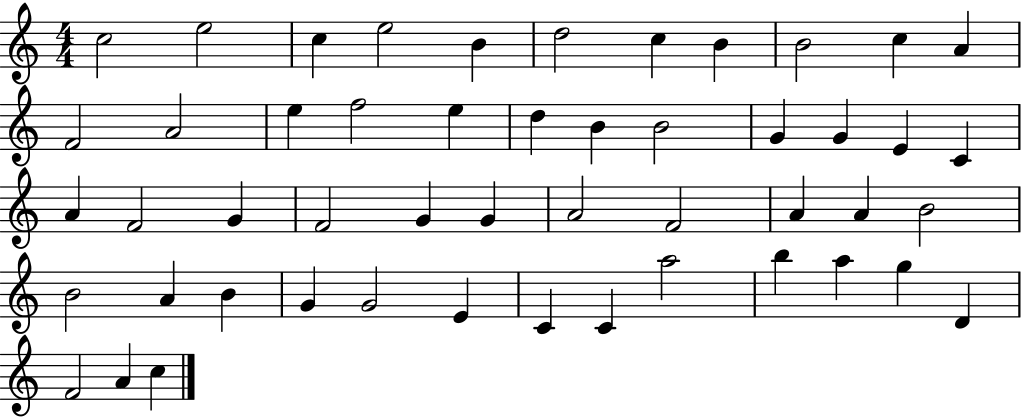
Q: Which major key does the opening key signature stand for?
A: C major